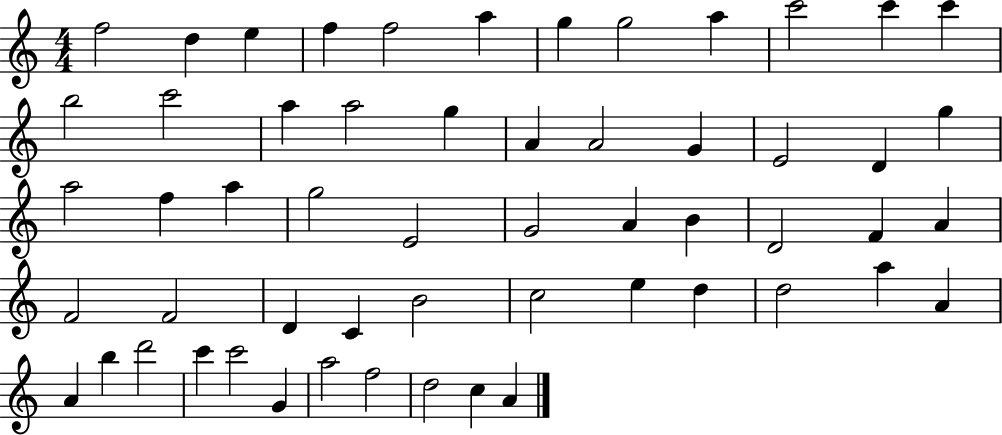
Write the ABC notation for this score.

X:1
T:
M:4/4
L:1/8
K:C
f4 d2 e2 | f2 f4 a2 | g2 g4 a2 | c'4 c'2 c'2 |
b4 c'4 | a2 a4 g2 | A2 A4 G2 | E4 D2 g2 |
a4 f2 a2 | g4 E4 | G4 A2 B2 | D4 F2 A2 |
F4 F4 | D2 C2 B4 | c4 e2 d2 | d4 a2 A2 |
A2 b2 d'4 | c'2 c'4 G2 | a4 f4 | d4 c2 A2 |]